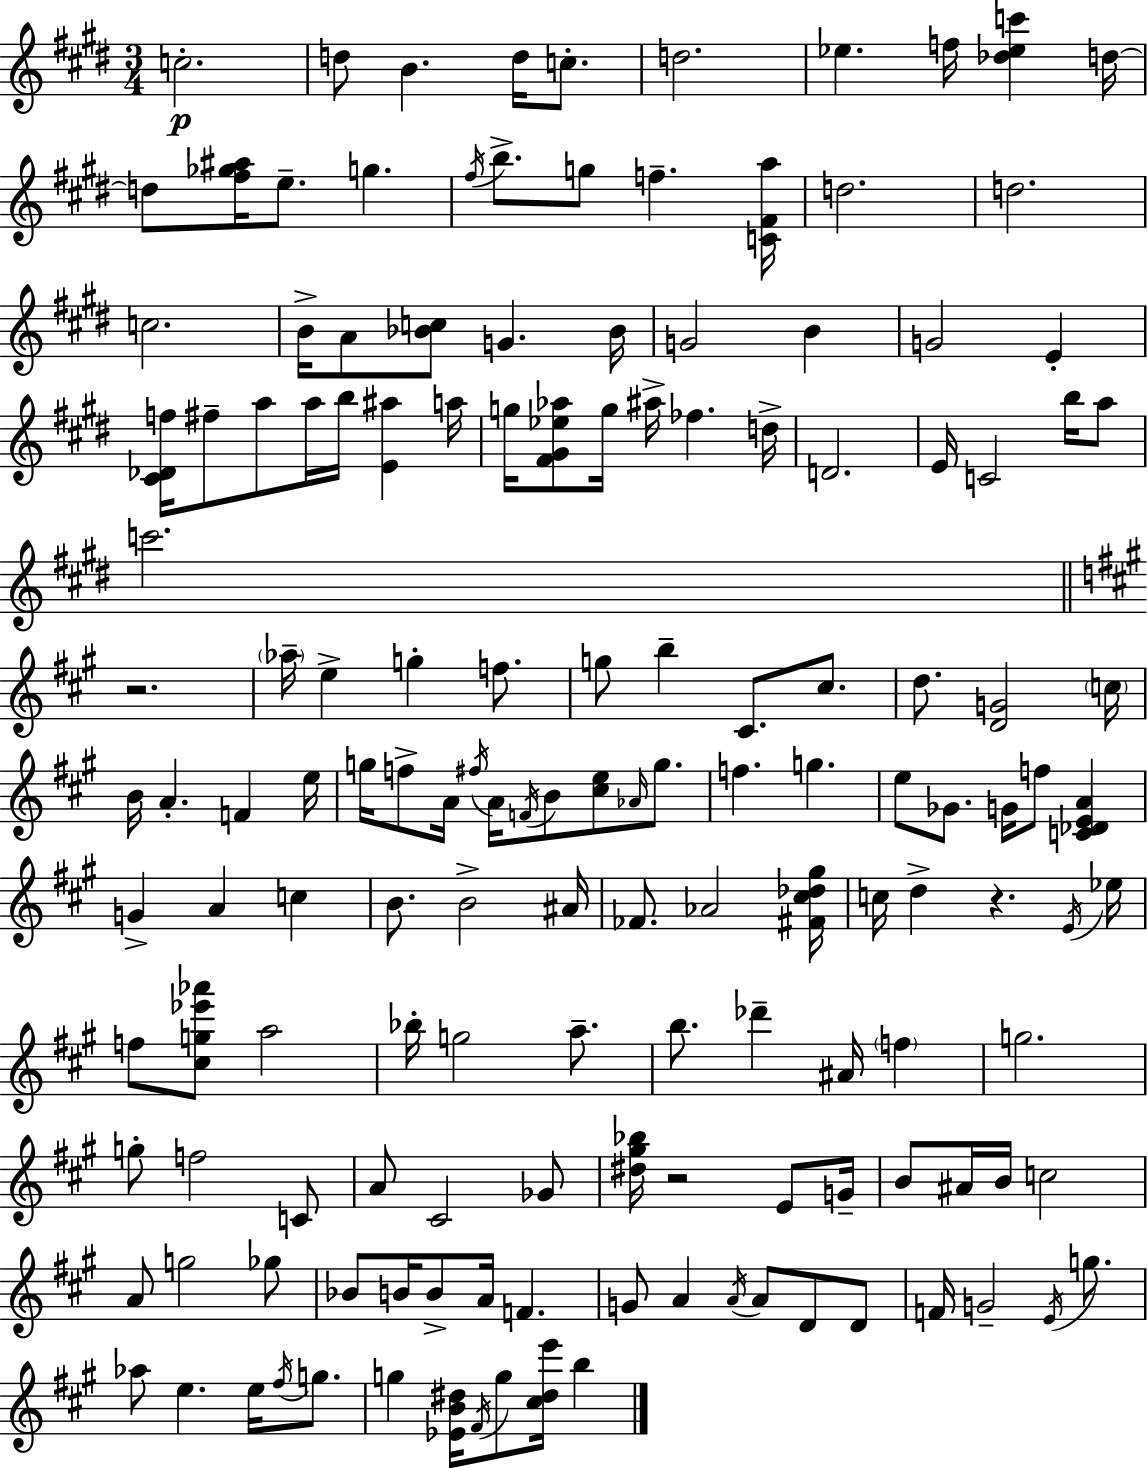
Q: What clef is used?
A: treble